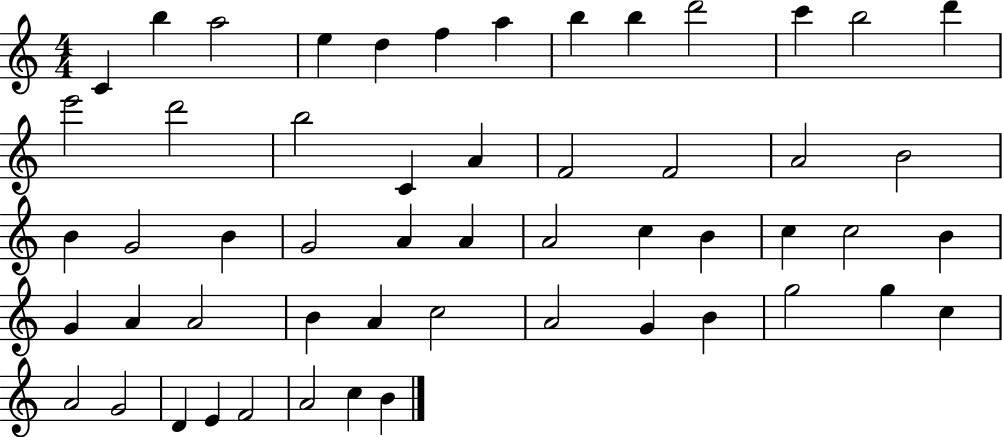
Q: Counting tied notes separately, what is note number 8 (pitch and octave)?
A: B5